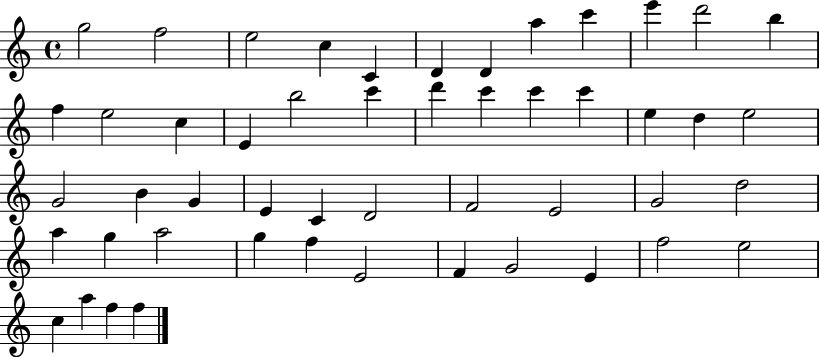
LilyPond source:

{
  \clef treble
  \time 4/4
  \defaultTimeSignature
  \key c \major
  g''2 f''2 | e''2 c''4 c'4 | d'4 d'4 a''4 c'''4 | e'''4 d'''2 b''4 | \break f''4 e''2 c''4 | e'4 b''2 c'''4 | d'''4 c'''4 c'''4 c'''4 | e''4 d''4 e''2 | \break g'2 b'4 g'4 | e'4 c'4 d'2 | f'2 e'2 | g'2 d''2 | \break a''4 g''4 a''2 | g''4 f''4 e'2 | f'4 g'2 e'4 | f''2 e''2 | \break c''4 a''4 f''4 f''4 | \bar "|."
}